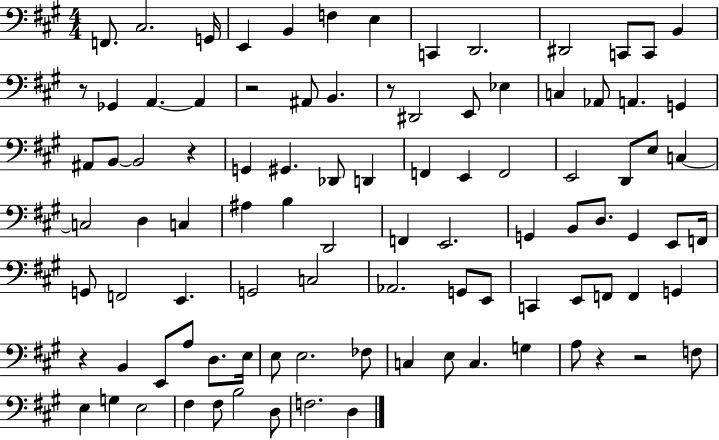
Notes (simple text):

F2/e. C#3/h. G2/s E2/q B2/q F3/q E3/q C2/q D2/h. D#2/h C2/e C2/e B2/q R/e Gb2/q A2/q. A2/q R/h A#2/e B2/q. R/e D#2/h E2/e Eb3/q C3/q Ab2/e A2/q. G2/q A#2/e B2/e B2/h R/q G2/q G#2/q. Db2/e D2/q F2/q E2/q F2/h E2/h D2/e E3/e C3/q C3/h D3/q C3/q A#3/q B3/q D2/h F2/q E2/h. G2/q B2/e D3/e. G2/q E2/e F2/s G2/e F2/h E2/q. G2/h C3/h Ab2/h. G2/e E2/e C2/q E2/e F2/e F2/q G2/q R/q B2/q E2/e A3/e D3/e. E3/s E3/e E3/h. Fb3/e C3/q E3/e C3/q. G3/q A3/e R/q R/h F3/e E3/q G3/q E3/h F#3/q F#3/e B3/h D3/e F3/h. D3/q